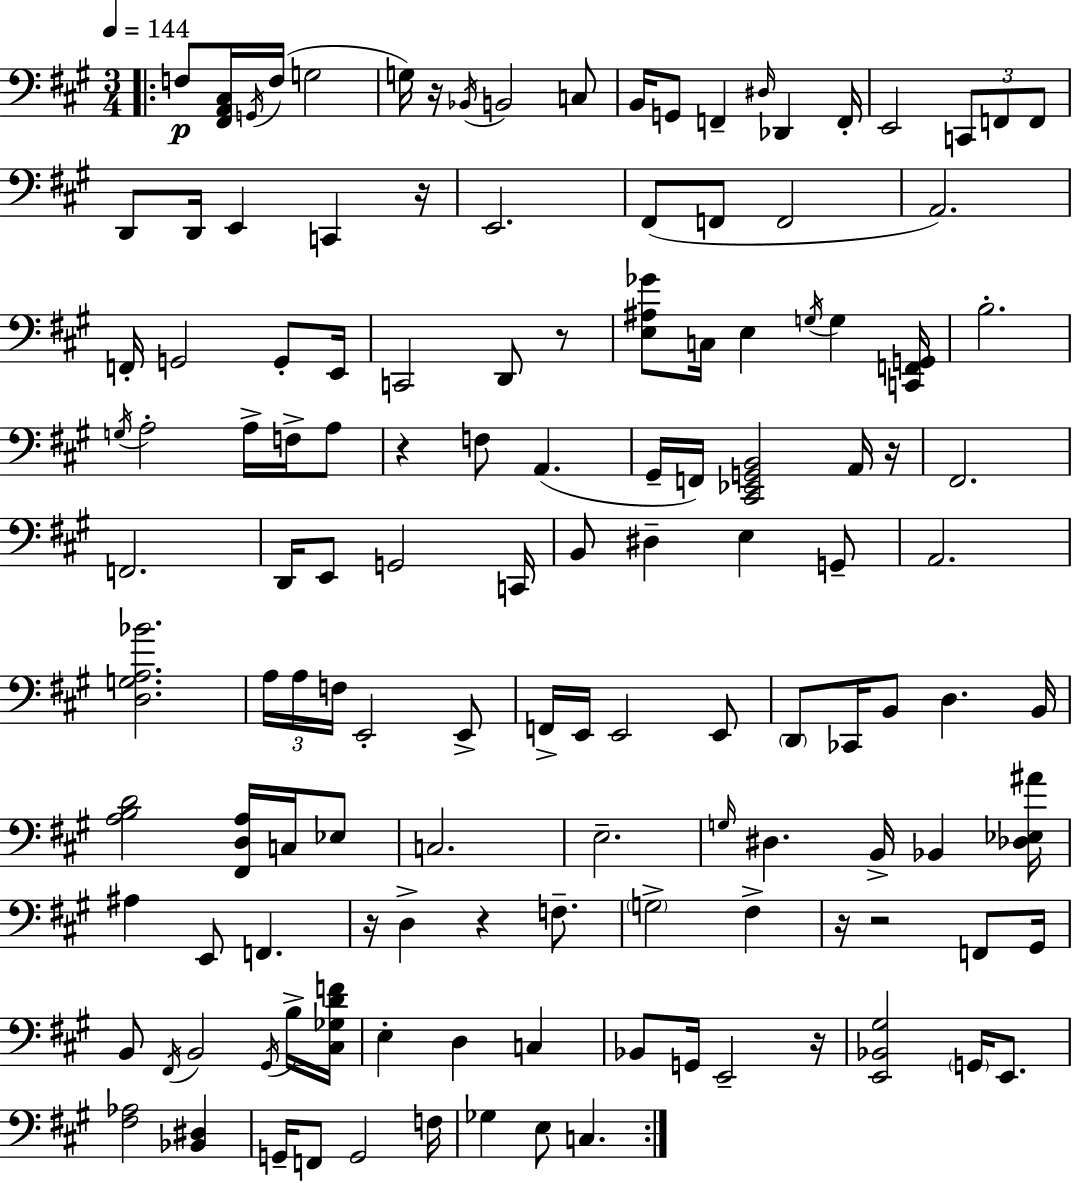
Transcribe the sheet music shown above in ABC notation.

X:1
T:
M:3/4
L:1/8
Q:1/4=144
K:A clef=bass
|: !p!=F, [^F,,A,,C,]/2 {/=G,,/2} (=F,/2 =G,4 | =G,/2) z/2 {/_B,,/2} =B,,4 =C, | B,,/2 =G,, !tenuto!=F,,2 {^D,/2} _D,,2 .=F,,/2 | E,,4 (3=C,, =F,, =F,, |
D,, D,,/2 E,,2 =C,,2 z/2 | E,,6 | (F,, =F,, =F,,4 | A,,6) |
.=F,,/2 =G,,4 .=G,, E,,/2 | =C,,4 D,, z | [E,^A,_G] =C,/2 E,2 {/=G,/2} =G,2 [=C,,=F,,=G,,]/2 | .B,6 |
{/=G,/2} .A,4 !accent!A,/2 !accent!=F,/2 A, | z2 =F, (A,,3 | !tenuto!G,,/2 =F,,/2) [C,,_E,,=G,,B,,]4 A,,/2 z/2 | F,,6 |
=F,,6 | D,,/2 E,, =G,,4 =C,,/2 | B,, !tenuto!^D,2 E,2 !tenuto!=G,, | A,,6 |
[D,=G,A,_B]6 | (3A,/2 A,/2 =F,/2 .E,,4 !accent!E,, | !accent!=F,,/2 E,,/2 E,,4 E,, | D,, _C,,/2 B,, D,3 B,,/2 |
[A,B,D]4 [F,,D,A,]/2 =C,/2 _E, | =C,6 | !tenuto!E,6 | {=G,/2} ^D,3 !accent!B,,/2 _B,,2 [_D,_E,^A]/2 |
^A,2 E,, =F,,3 | z/2 !accent!D,2 z2 !tenuto!=F,3/2 | !accent!=G,4 !accent!F,2 | z/2 z4 =F,, G,,/2 |
B,, {/F,,/2} B,,4 {/G,,/2} !accent!B,/2 [C,_G,D=F]/2 | .E,2 D,2 =C,2 | _B,, =G,,/2 !tenuto!E,,4 z/2 | [E,,_B,,G,]4 =G,,/2 E,,3/2 |
[F,_A,]4 [_B,,^D,]2 | !tenuto!=G,,/2 =F,, =G,,4 =F,/2 | _G,2 E, =C,3 :|